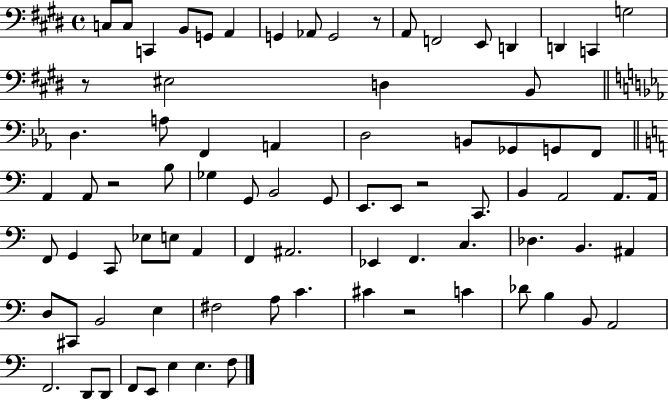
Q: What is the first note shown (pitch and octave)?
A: C3